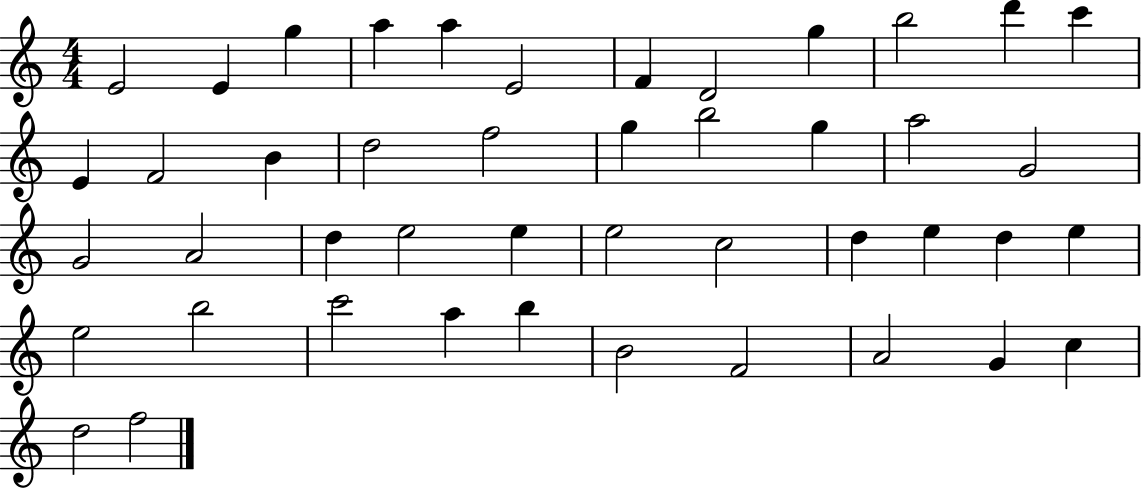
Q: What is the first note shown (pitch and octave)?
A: E4